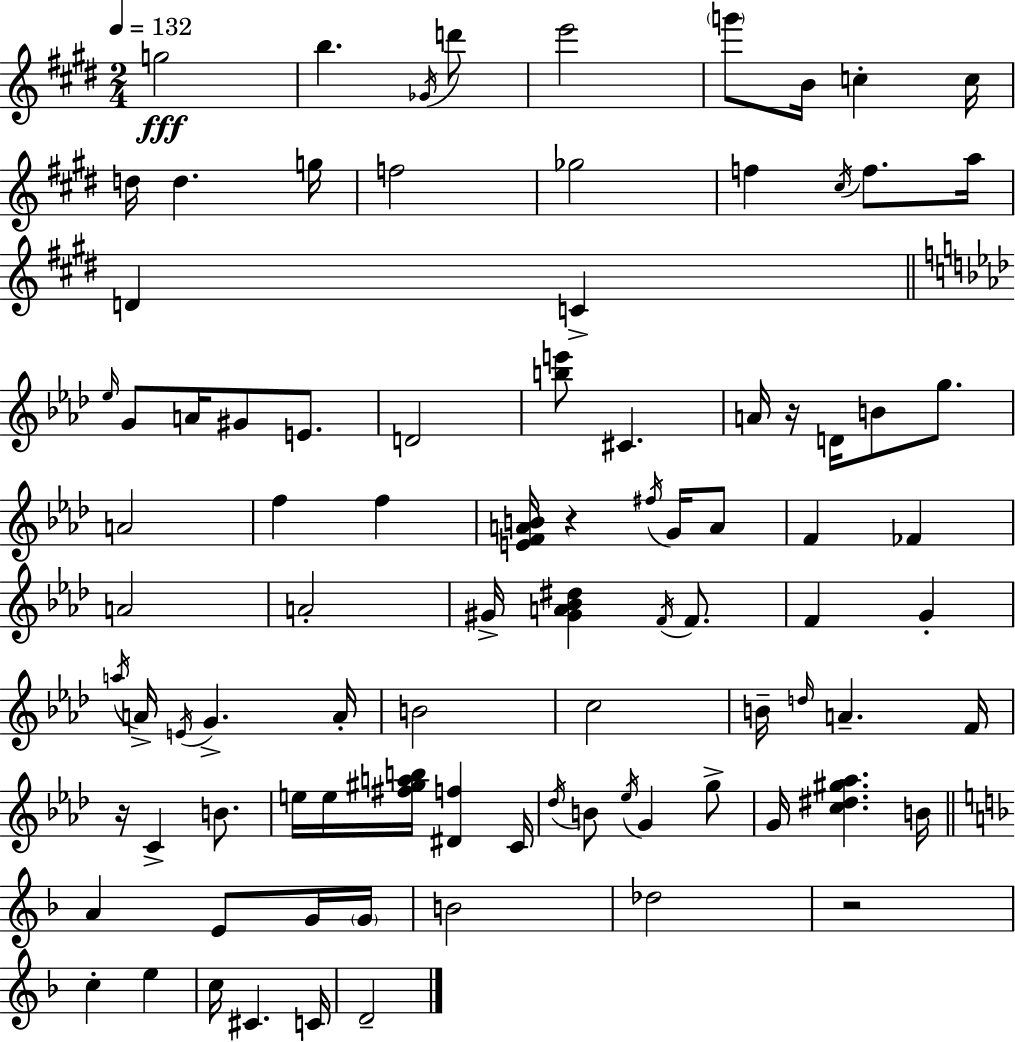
X:1
T:
M:2/4
L:1/8
Q:1/4=132
K:E
!fff!=g4 | b3 {/_G/2} =d' | e'4 | =g' B/2 .=c2 =c/2 |
=d/2 =d3 =g/2 | =f4 | _g4 | =f2 {/c/2} =f3/2 a/2 |
=D2 !accent!=C2 ||
K:Ab
{e/2} G =A/2 ^G =E3/2 | =D4 | [=b=e'] ^C3 | =A/2 z/2 =D/2 =B g3/2 |
=A4 | f2 f2 | [=EF=A=B]/2 z2 {/^f/2} G/2 =A | F2 _F2 |
=A4 | .=A4 | !accent!^G/2 [^G=AB^d]2 {/F/2} F3/2 | F2 .G2 |
{/=a/2} !accent!=A/2 {/=E/2} !accent!G3 .=A/2 | =B4 | c4 | !tenuto!=B/2 {=d/2} !tenuto!=A3 F/2 |
z/2 !accent!C2 =B3/2 | =e/2 =e/2 [^f^g=a=b]/2 [^D=f]2 C/2 | {/d/2} =B {/e/2} G2 !accent!g | G/2 [c^d^ga]3 =B/2 ||
K:F
A2 E G/2 G/2 | =B4 | _d4 | z4 |
.c2 e2 | c/2 ^C3 =C/2 | !tenuto!D4 |]